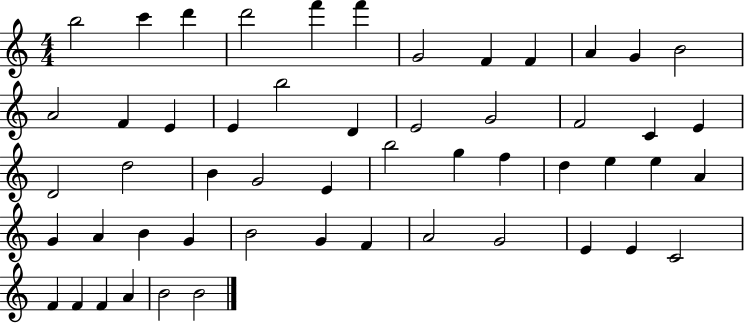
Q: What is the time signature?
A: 4/4